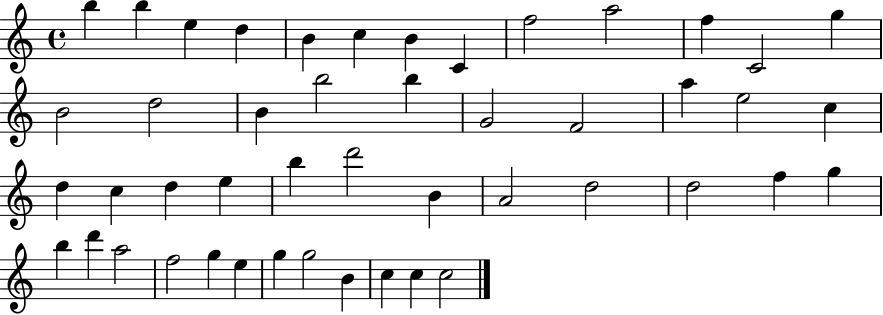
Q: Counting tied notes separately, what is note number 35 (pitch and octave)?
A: G5